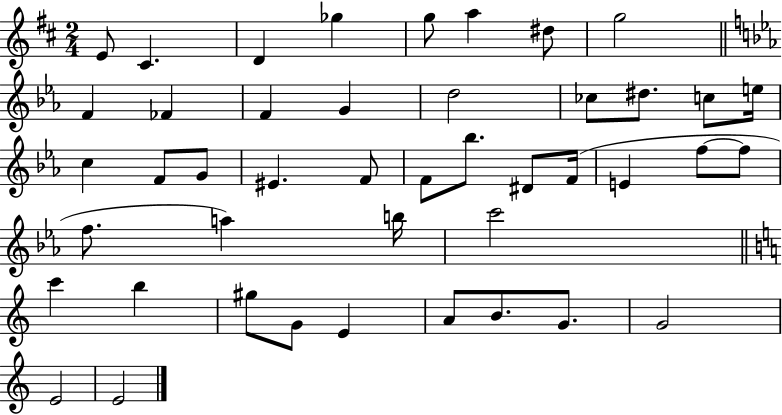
E4/e C#4/q. D4/q Gb5/q G5/e A5/q D#5/e G5/h F4/q Fb4/q F4/q G4/q D5/h Cb5/e D#5/e. C5/e E5/s C5/q F4/e G4/e E#4/q. F4/e F4/e Bb5/e. D#4/e F4/s E4/q F5/e F5/e F5/e. A5/q B5/s C6/h C6/q B5/q G#5/e G4/e E4/q A4/e B4/e. G4/e. G4/h E4/h E4/h